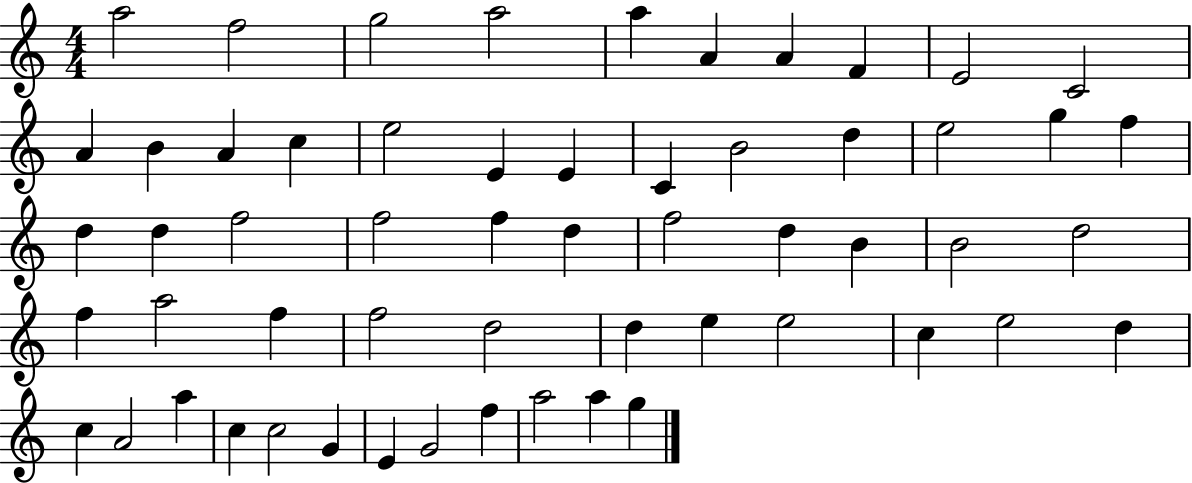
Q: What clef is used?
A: treble